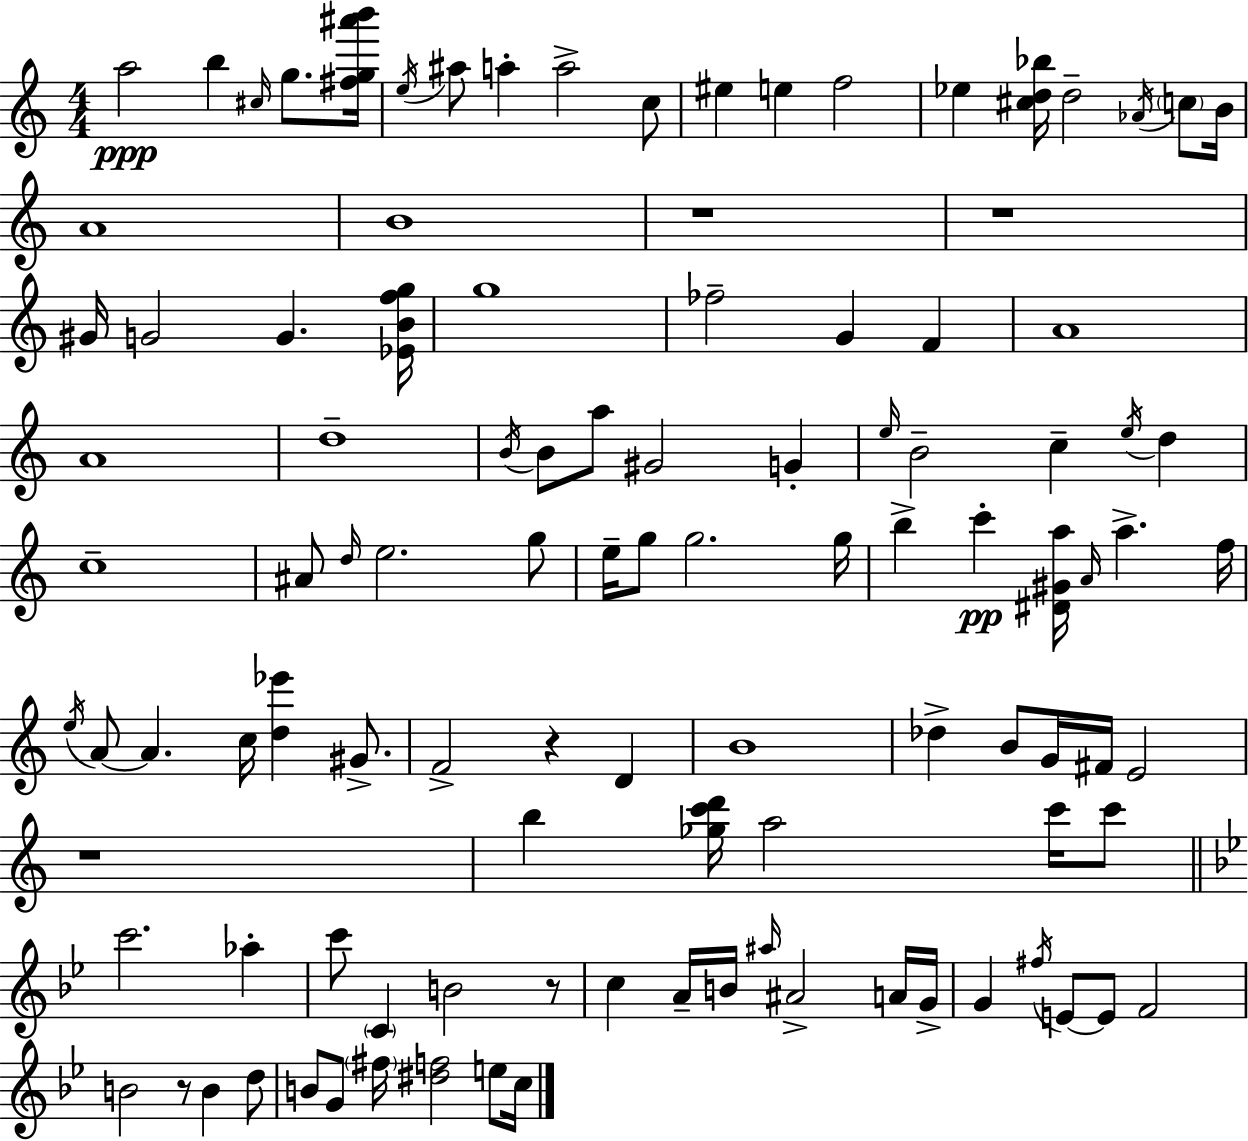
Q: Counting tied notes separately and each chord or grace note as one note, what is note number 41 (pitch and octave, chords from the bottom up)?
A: E5